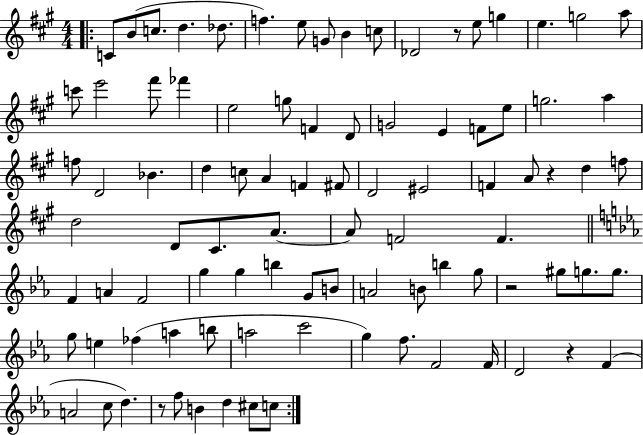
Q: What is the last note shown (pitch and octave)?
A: C5